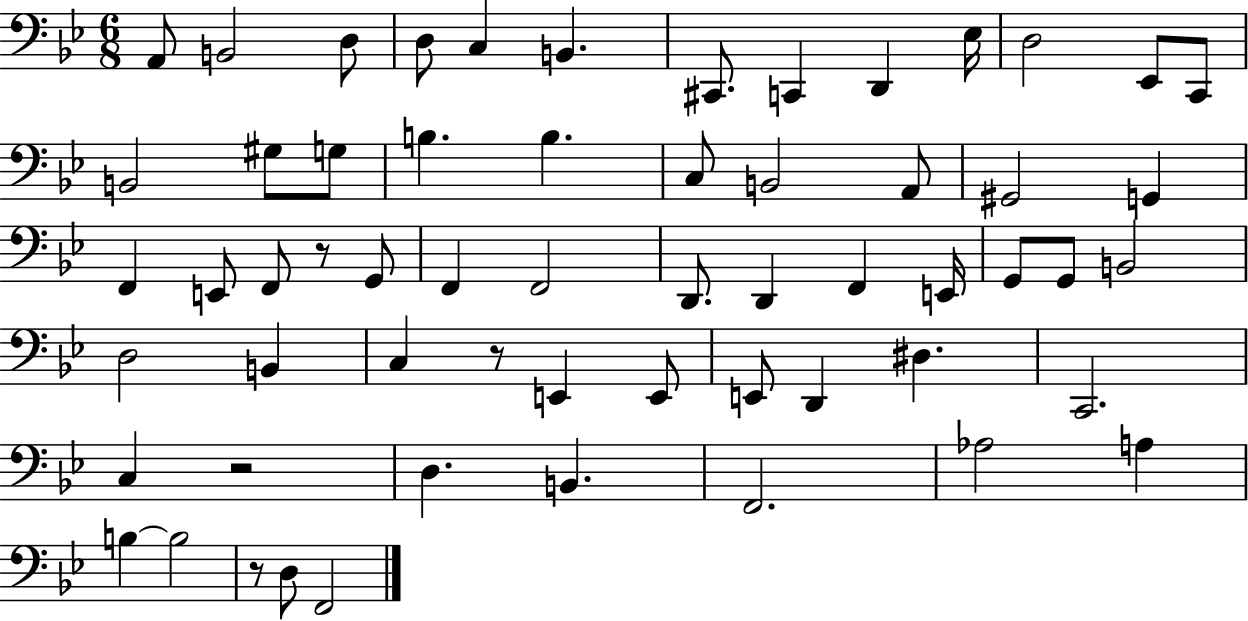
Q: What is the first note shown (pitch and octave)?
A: A2